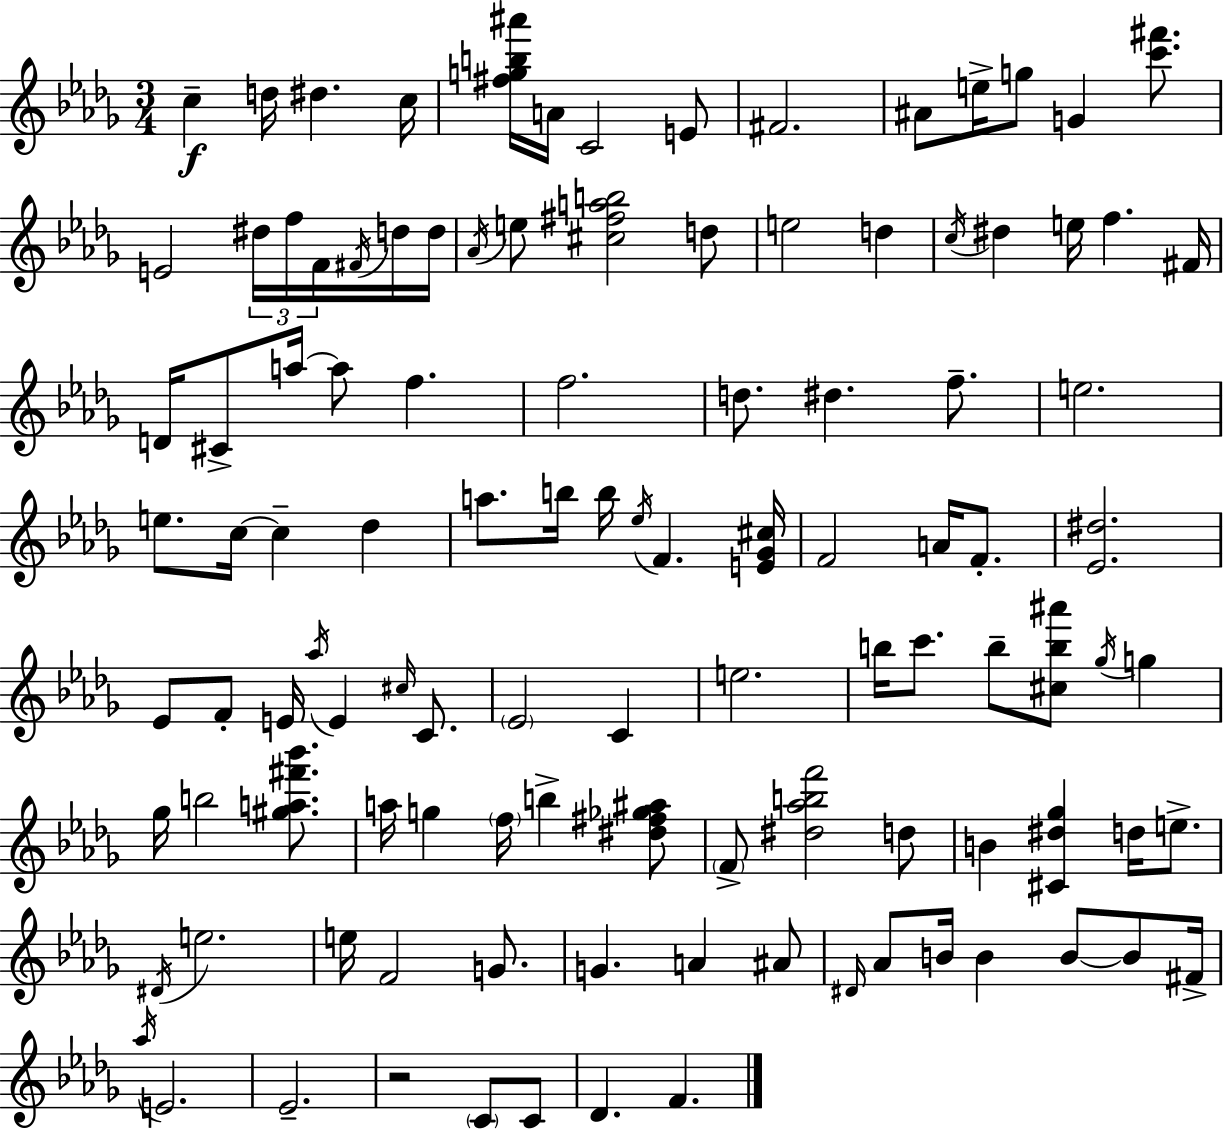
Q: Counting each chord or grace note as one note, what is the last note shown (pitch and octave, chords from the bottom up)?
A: F4